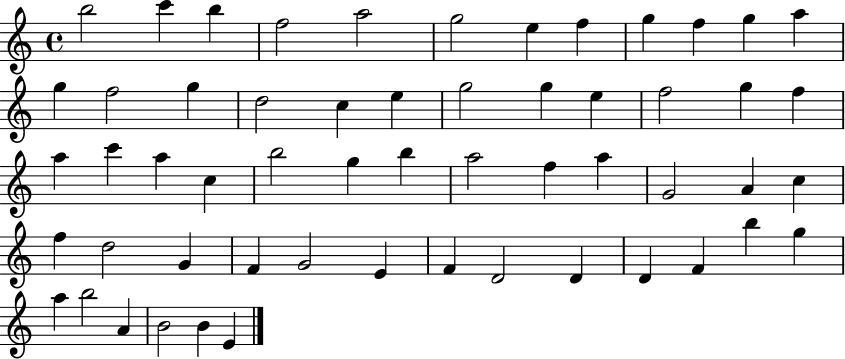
X:1
T:
M:C
L:1/8
K:C
b4 c'2 b2 | f4 a4 | g4 e2 f2 | g2 f2 g2 a2 |
g2 f4 g2 | d4 c2 e2 | g4 g2 e2 | f4 g2 f2 |
a2 c'2 a2 c2 | b4 g2 b2 | a4 f2 a2 | G4 A2 c2 |
f2 d4 G2 | F2 G4 E2 | F2 D4 D2 | D2 F2 b2 g2 |
a2 b4 A2 | B4 B2 E2 |]